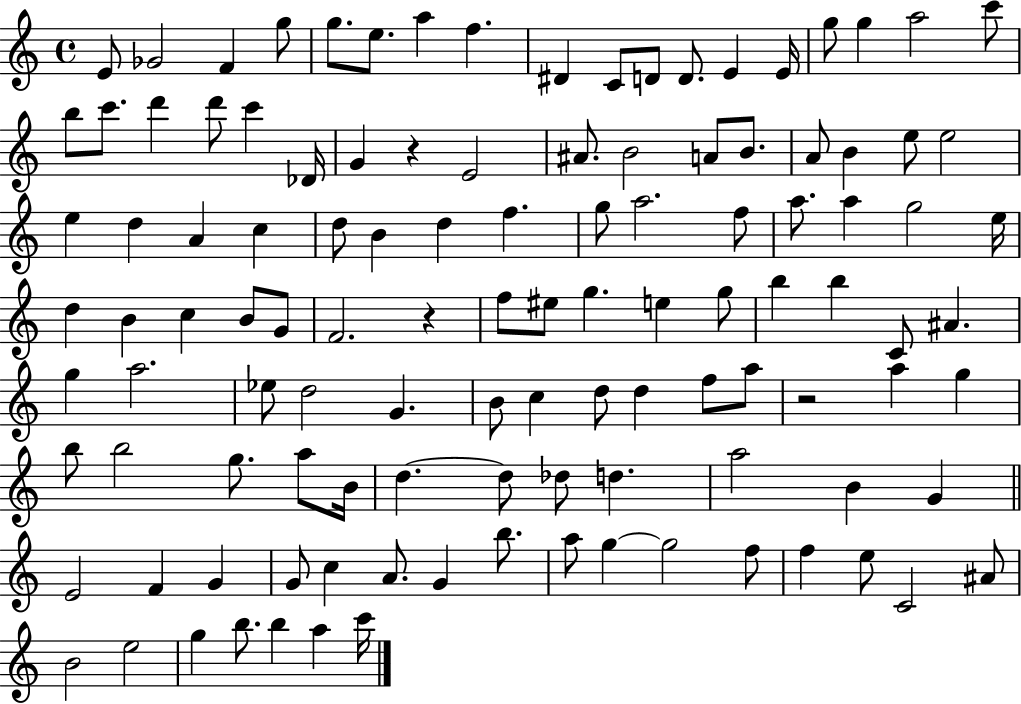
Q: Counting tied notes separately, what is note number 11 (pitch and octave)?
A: D4